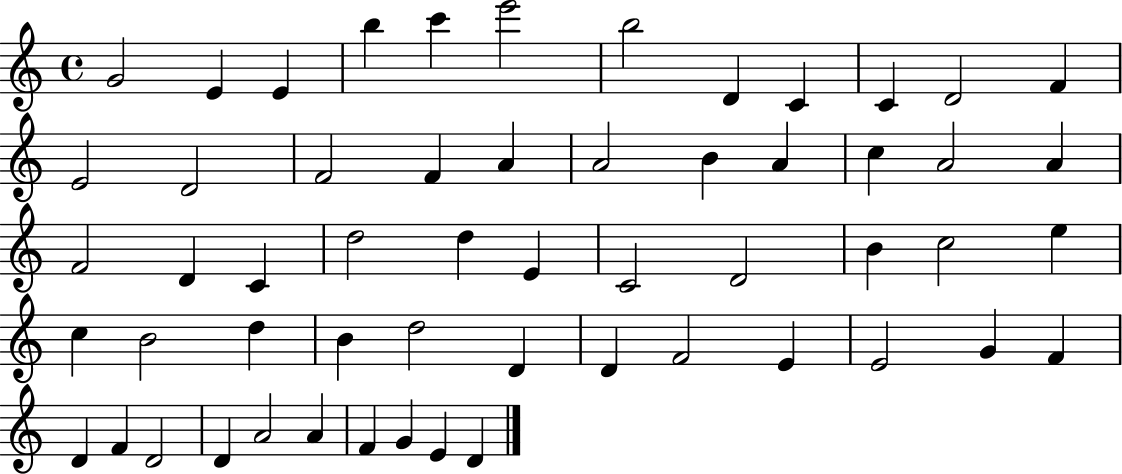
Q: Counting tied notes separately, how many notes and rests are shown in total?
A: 56